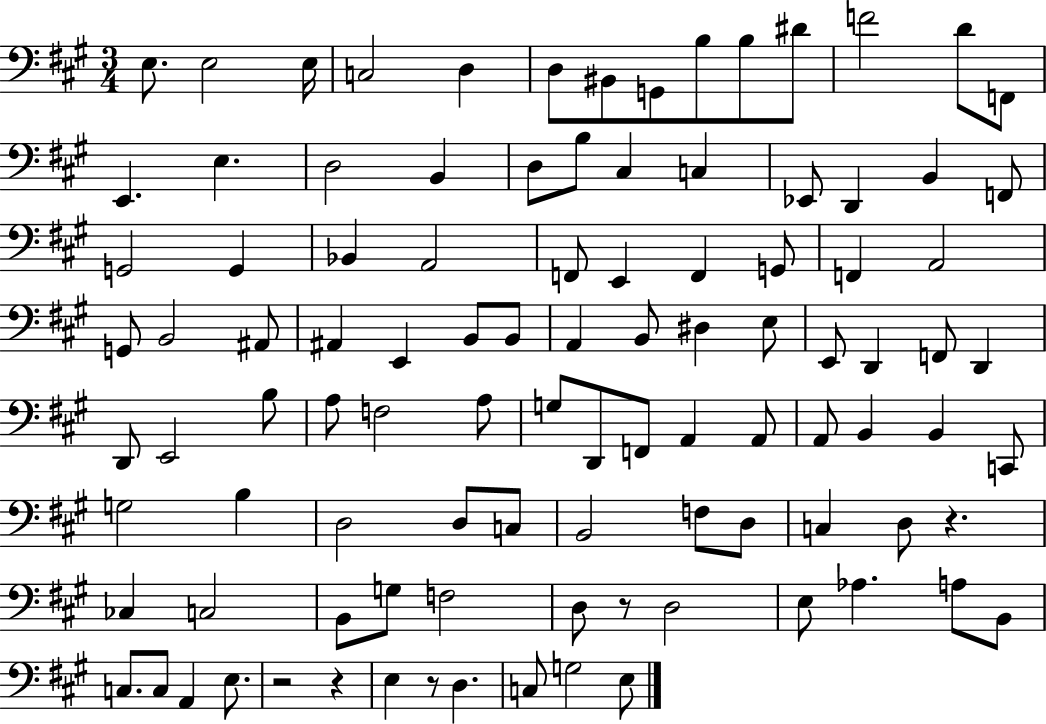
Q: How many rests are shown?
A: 5